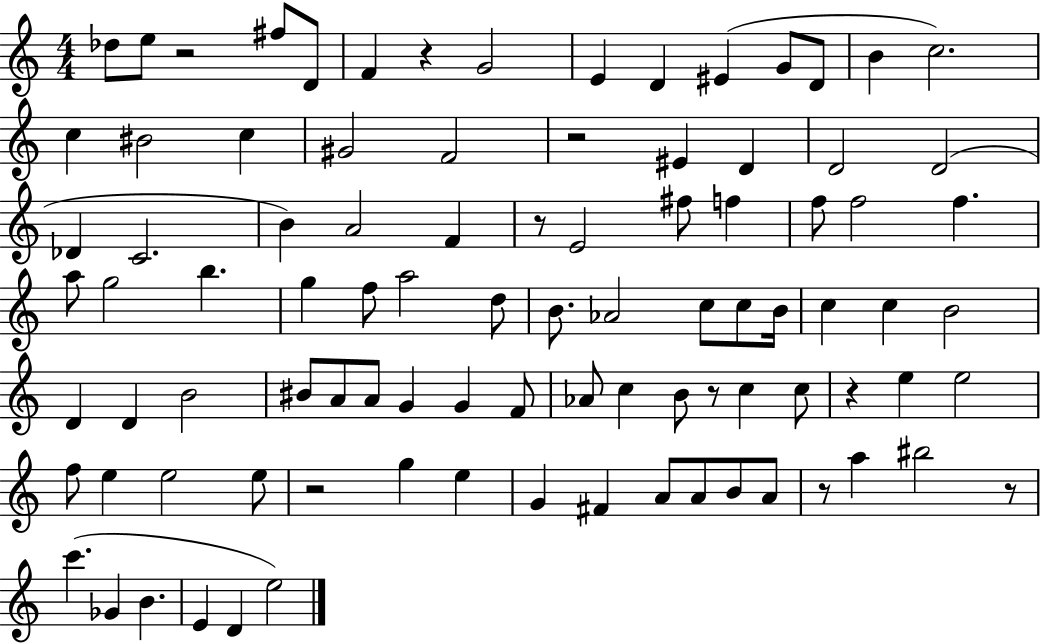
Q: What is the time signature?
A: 4/4